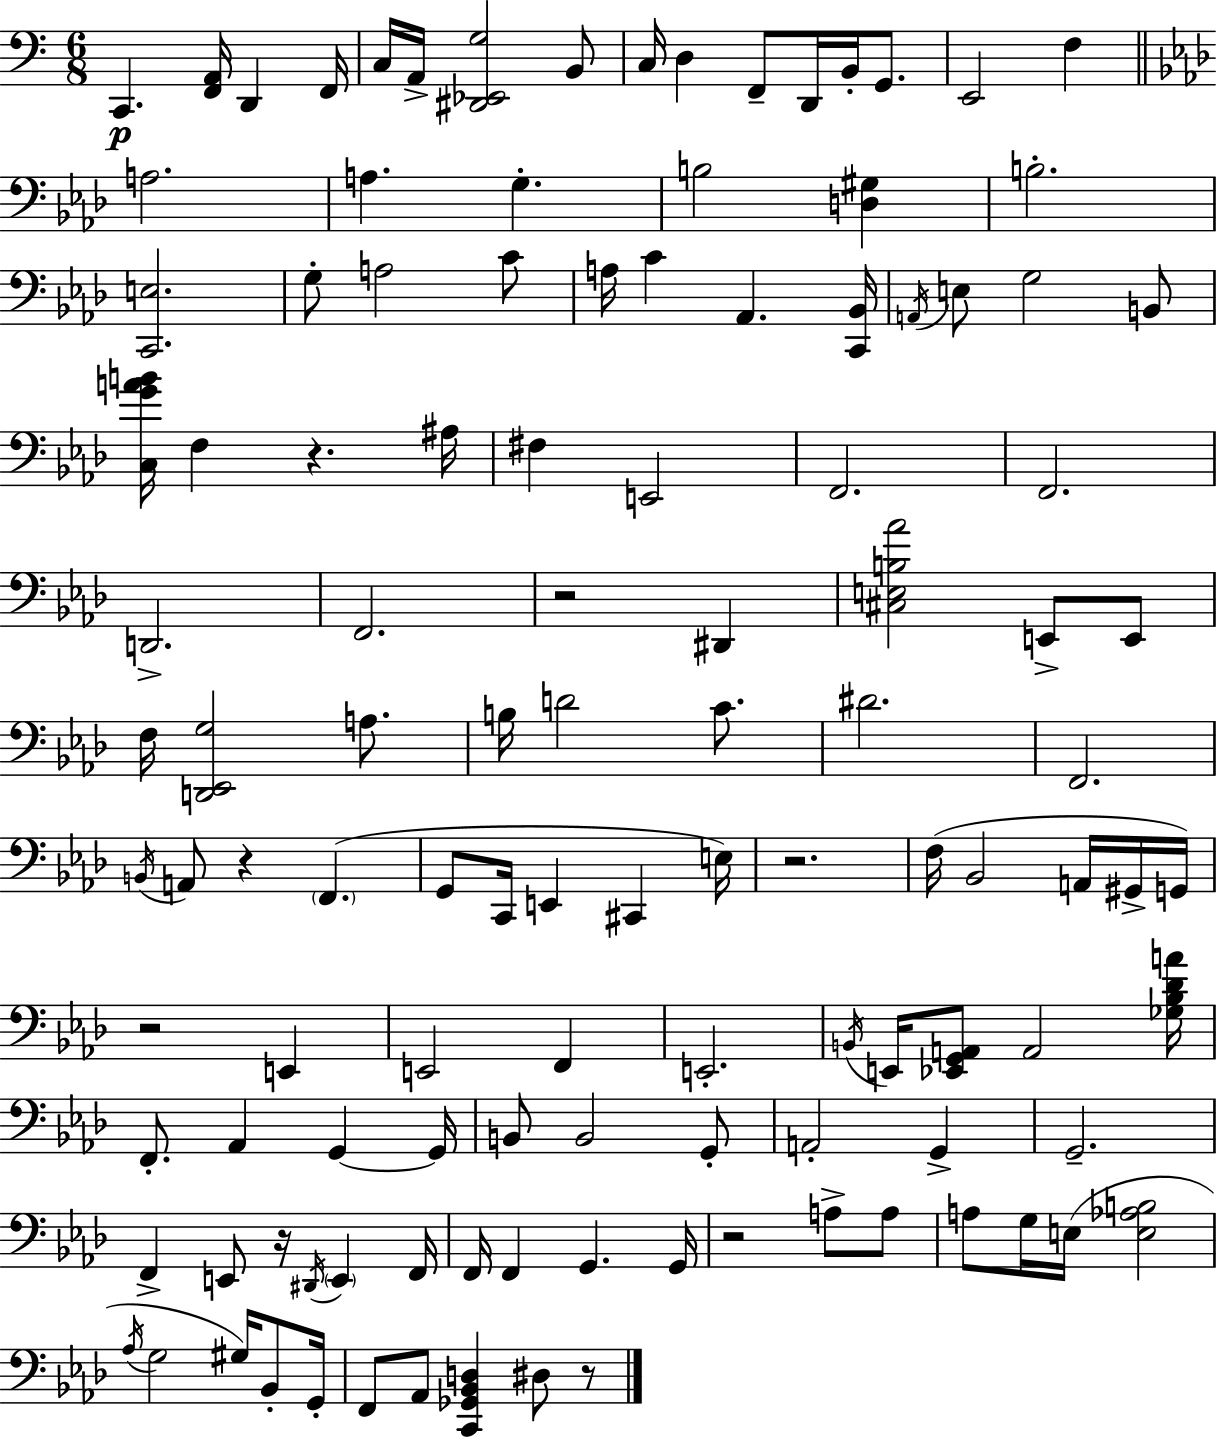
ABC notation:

X:1
T:
M:6/8
L:1/8
K:C clef=bass
!p!C,,3 [F,,A,,]/2 D,,2 F,,/2 | C,/2 !accent!A,,/2 [^D,,_E,,G,]4 B,, | C,/2 D,2 !tenuto!F,, D,,/2 .B,,/2 G,,3/2 | E,,4 F,2 ||
K:Ab clef=bass
=A,6 | =A,3 .G,3 | =B,4 [=D,^G,]2 | .=B,6 |
[C,,=E,]6 | .G, =A,4 C | =A,/2 C2 _A,,3 [C,,B,,]/2 | {/=A,,/2} =E, G,4 =B,, |
[C,G=A=B]/2 F,2 z3 ^A,/2 | ^F,2 =E,,4 | F,,6 | F,,6 |
!accent!=D,,6 | F,,6 | z4 ^D,,2 | [^C,=E,=B,A]4 !accent!=E,, =E,, |
F,/2 [=D,,E,,G,]4 =A,3/2 | =B,/2 =D4 C3/2 | ^D6 | F,,6 |
{/=B,,/2} =A,, z2 (F,,3 | G,, C,,/2 =E,,2 ^C,,2 =E,/2) | z6 | (F,/2 B,,4 =A,,/2 !accent!^G,,/2 =G,,/2) |
z4 =E,,2 | =E,,4 F,,2 | .=E,,6 | {/=B,,/2} =E,,/2 [_E,,G,,=A,,] =A,,4 [_G,_B,D=A]/2 |
.F,,3/2 A,,2 G,,2- G,,/2 | =B,, =B,,4 .G,, | .=A,,4 !accent!G,,2 | !tenuto!G,,6 |
!accent!F,,2 =E,, z/2 {/^D,,/2} =E,,2 F,,/2 | F,,/2 F,,2 G,,3 G,,/2 | z4 !accent!=A, =A, | =A, G,/2 (=E,/2 [=E,_A,=B,]4 |
{/A,/2} G,4 ^G,/2) .B,, .=G,,/2 | F,, A,, [C,,_G,,B,,=D,]2 ^D, z |]